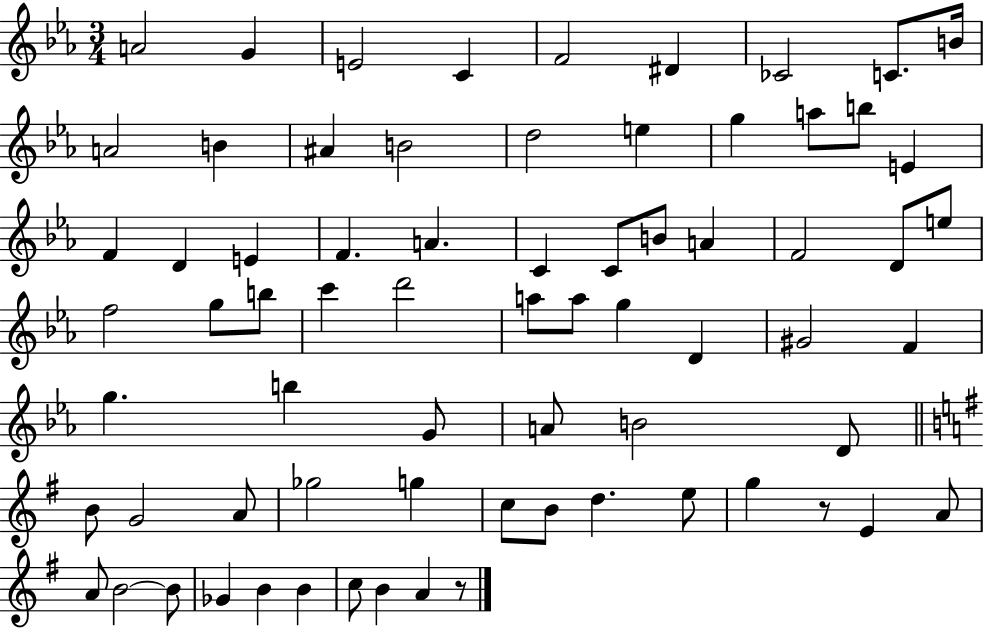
X:1
T:
M:3/4
L:1/8
K:Eb
=A4 G2 | =E4 C2 | F4 ^D2 | _C4 =C3/2 =B/2 |
=A4 =B2 | ^A2 =B4 | d4 =e2 | g2 =a =b =E2 |
F2 D2 =E2 | F3 =A3 | C2 C =B =A2 | F4 D =e |
f4 g =b | c'2 d'4 | =a =a g2 D2 | ^G4 F2 |
g3 =b2 G | =A =B4 D ||
K:G
B G4 A | _g4 =g2 | c B d3 e | g2 z E2 A |
A B4- B | _G2 B2 B2 | c B2 A2 z |]